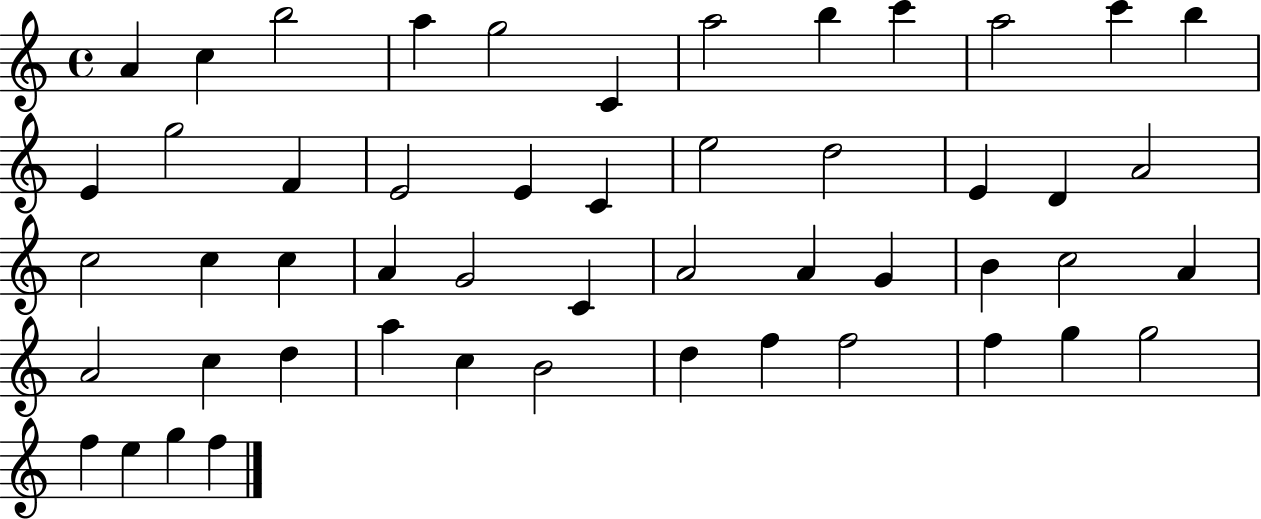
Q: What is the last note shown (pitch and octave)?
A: F5